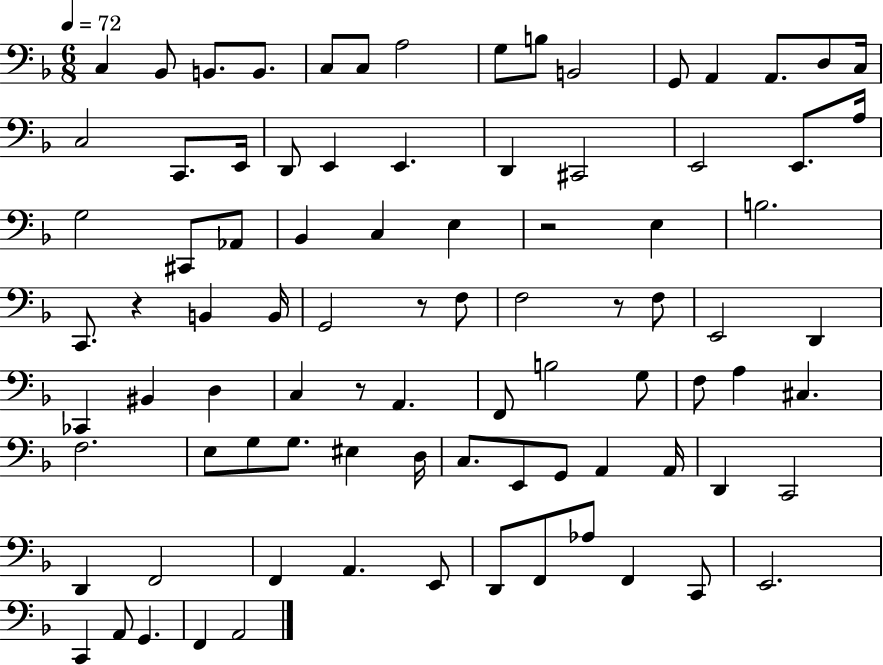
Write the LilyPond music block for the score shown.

{
  \clef bass
  \numericTimeSignature
  \time 6/8
  \key f \major
  \tempo 4 = 72
  c4 bes,8 b,8. b,8. | c8 c8 a2 | g8 b8 b,2 | g,8 a,4 a,8. d8 c16 | \break c2 c,8. e,16 | d,8 e,4 e,4. | d,4 cis,2 | e,2 e,8. a16 | \break g2 cis,8 aes,8 | bes,4 c4 e4 | r2 e4 | b2. | \break c,8. r4 b,4 b,16 | g,2 r8 f8 | f2 r8 f8 | e,2 d,4 | \break ces,4 bis,4 d4 | c4 r8 a,4. | f,8 b2 g8 | f8 a4 cis4. | \break f2. | e8 g8 g8. eis4 d16 | c8. e,8 g,8 a,4 a,16 | d,4 c,2 | \break d,4 f,2 | f,4 a,4. e,8 | d,8 f,8 aes8 f,4 c,8 | e,2. | \break c,4 a,8 g,4. | f,4 a,2 | \bar "|."
}